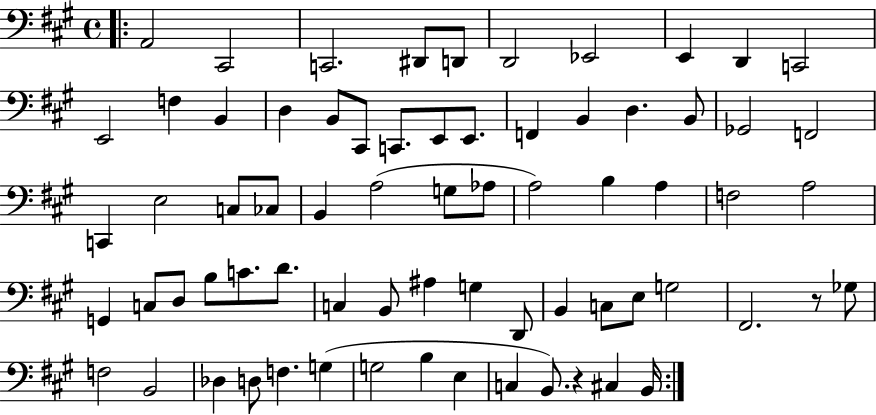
A2/h C#2/h C2/h. D#2/e D2/e D2/h Eb2/h E2/q D2/q C2/h E2/h F3/q B2/q D3/q B2/e C#2/e C2/e. E2/e E2/e. F2/q B2/q D3/q. B2/e Gb2/h F2/h C2/q E3/h C3/e Cb3/e B2/q A3/h G3/e Ab3/e A3/h B3/q A3/q F3/h A3/h G2/q C3/e D3/e B3/e C4/e. D4/e. C3/q B2/e A#3/q G3/q D2/e B2/q C3/e E3/e G3/h F#2/h. R/e Gb3/e F3/h B2/h Db3/q D3/e F3/q. G3/q G3/h B3/q E3/q C3/q B2/e. R/q C#3/q B2/s